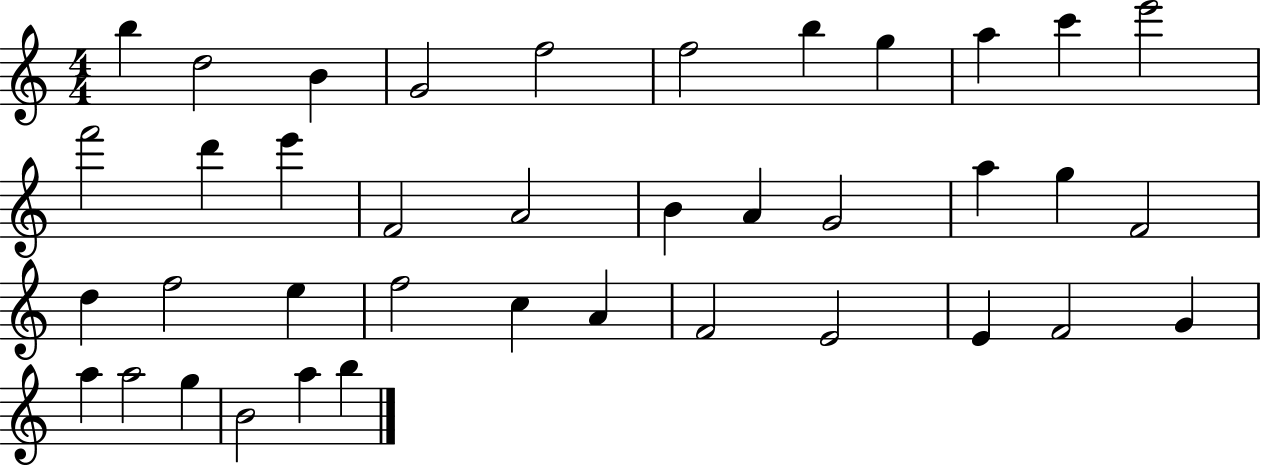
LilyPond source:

{
  \clef treble
  \numericTimeSignature
  \time 4/4
  \key c \major
  b''4 d''2 b'4 | g'2 f''2 | f''2 b''4 g''4 | a''4 c'''4 e'''2 | \break f'''2 d'''4 e'''4 | f'2 a'2 | b'4 a'4 g'2 | a''4 g''4 f'2 | \break d''4 f''2 e''4 | f''2 c''4 a'4 | f'2 e'2 | e'4 f'2 g'4 | \break a''4 a''2 g''4 | b'2 a''4 b''4 | \bar "|."
}